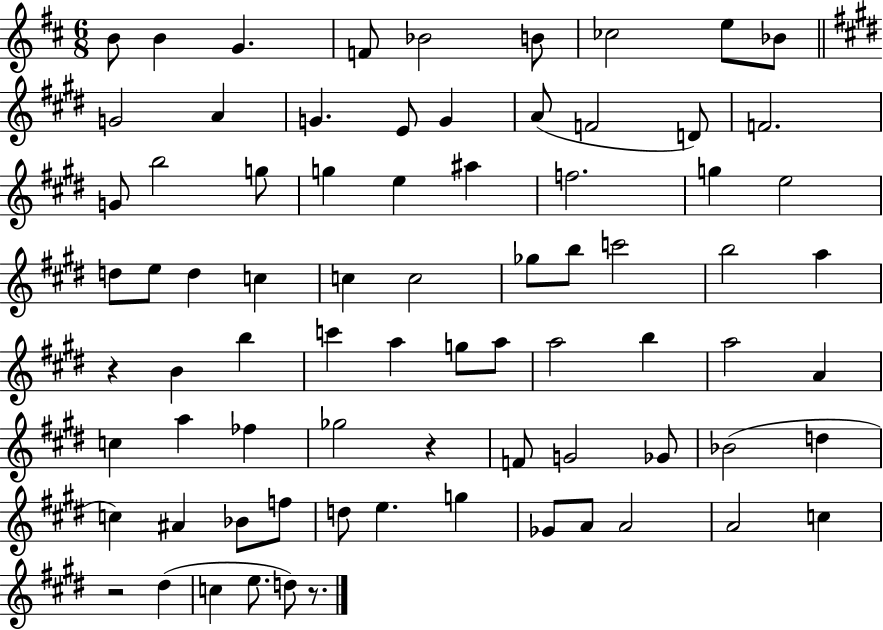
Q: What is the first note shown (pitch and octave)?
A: B4